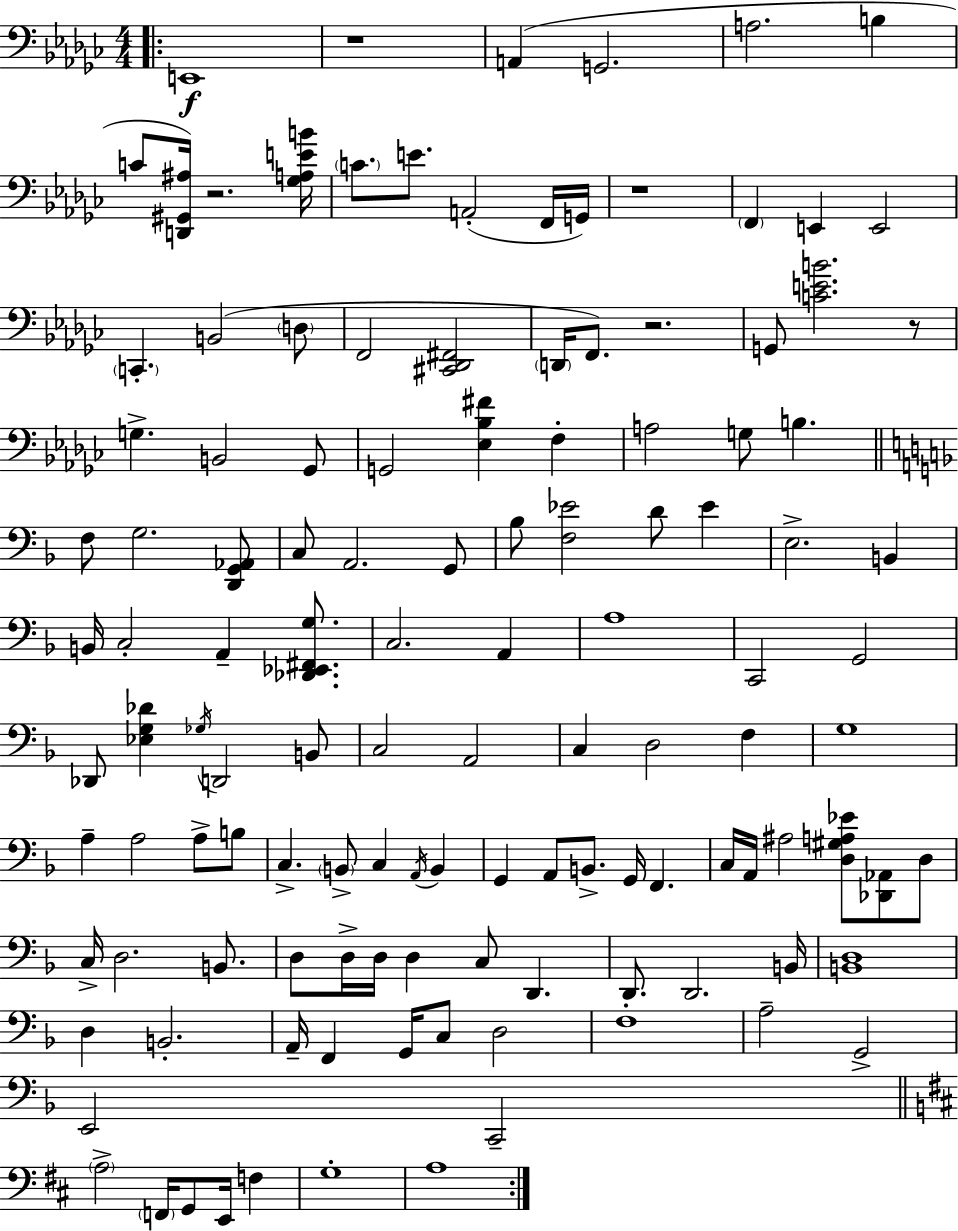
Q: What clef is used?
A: bass